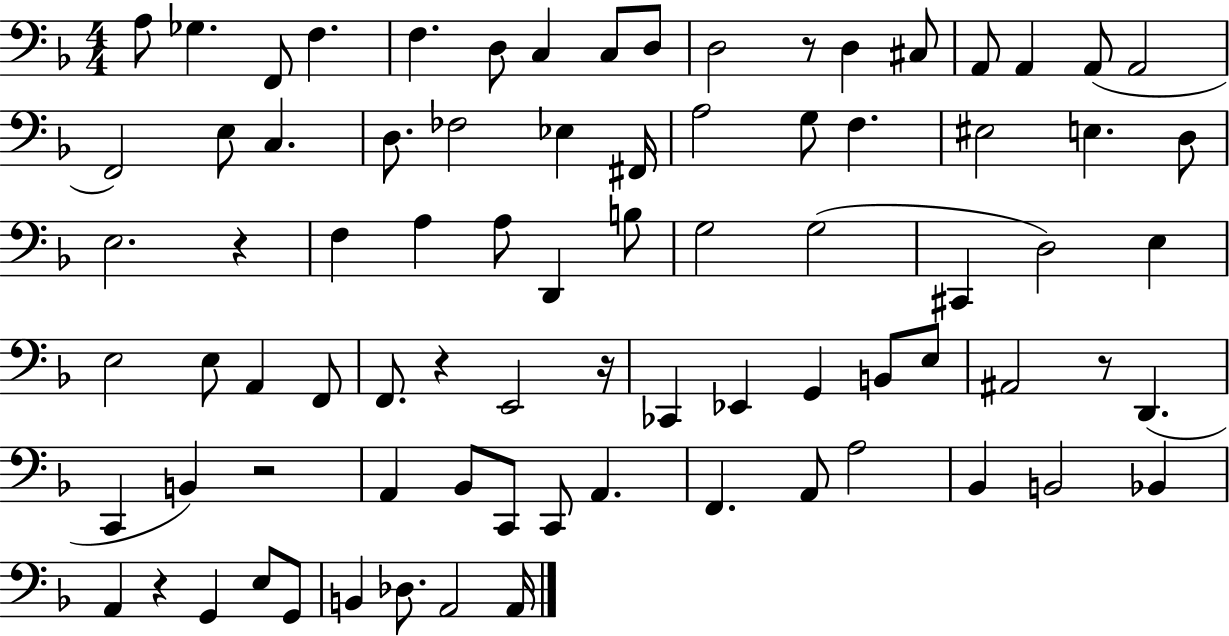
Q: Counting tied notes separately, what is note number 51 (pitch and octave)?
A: E3